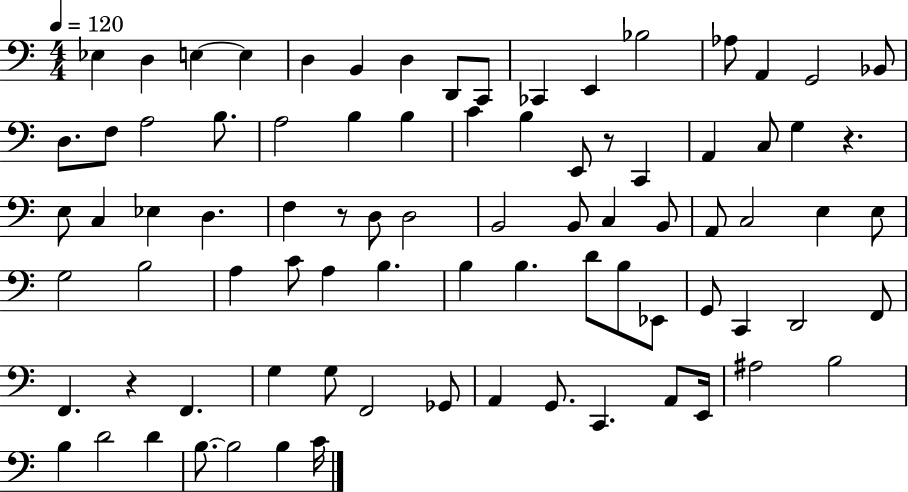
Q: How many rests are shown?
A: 4